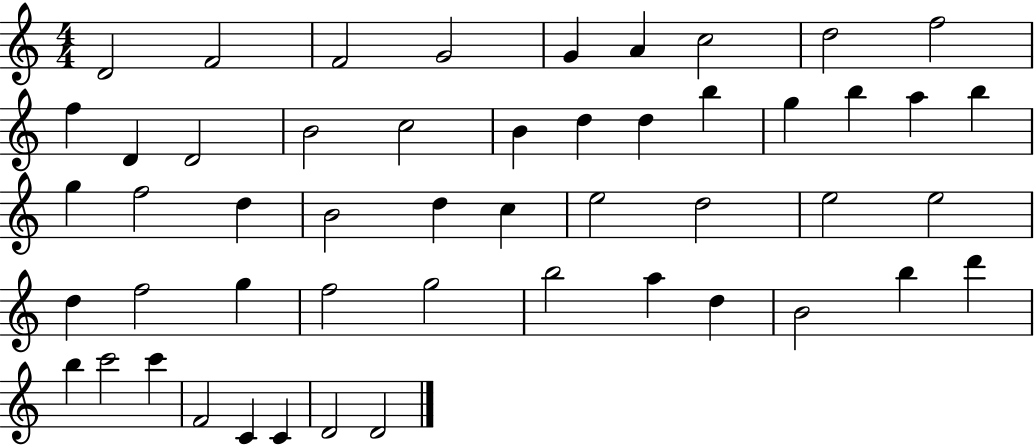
D4/h F4/h F4/h G4/h G4/q A4/q C5/h D5/h F5/h F5/q D4/q D4/h B4/h C5/h B4/q D5/q D5/q B5/q G5/q B5/q A5/q B5/q G5/q F5/h D5/q B4/h D5/q C5/q E5/h D5/h E5/h E5/h D5/q F5/h G5/q F5/h G5/h B5/h A5/q D5/q B4/h B5/q D6/q B5/q C6/h C6/q F4/h C4/q C4/q D4/h D4/h